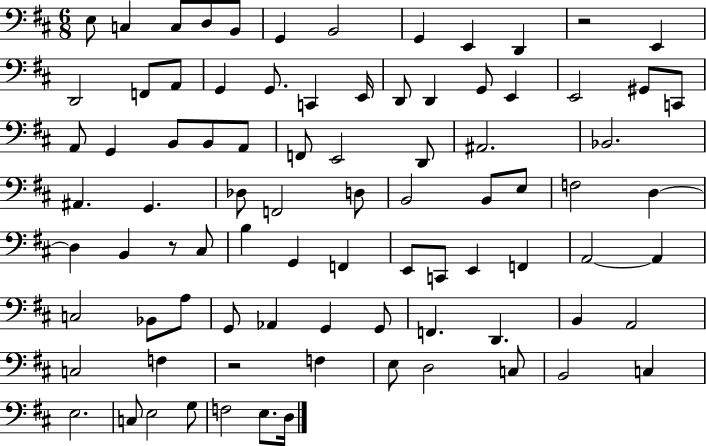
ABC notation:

X:1
T:
M:6/8
L:1/8
K:D clef=bass
E, =C,2 =C, D, B,, | G,,2 B,,4 | G,,2 E,,2 D,,2 | z4 E,,2 |
D,,4 =F,, A,, | G,,2 G,,3/2 =C,,2 E,,/2 | D,, D,,2 G,, E,,2 | E,,4 ^G,, =C,, |
A,, G,,2 B,, B,, A,, | =F,, E,,4 D,, | ^A,,6 | _B,,6 |
^A,,3 G,,3 | _D, =F,,4 =D, | B,,4 B,, E, | =F,4 D,2- |
D,2 B,,2 z C, | B,2 G,,2 =F,,2 | E,, =C,, E,,2 =F,,2 | A,,4- A,,2 |
=C,4 _B,, A, | G,, _A,,2 G,,2 G,, | =F,,3 D,,3 | B,,2 A,,4 |
=C,4 =F,2 | z4 =F,2 | E, D,4 =C, | B,,4 =C,2 |
E,6 | =C, E,4 G, | =F,4 E,3/2 D,/2 |]